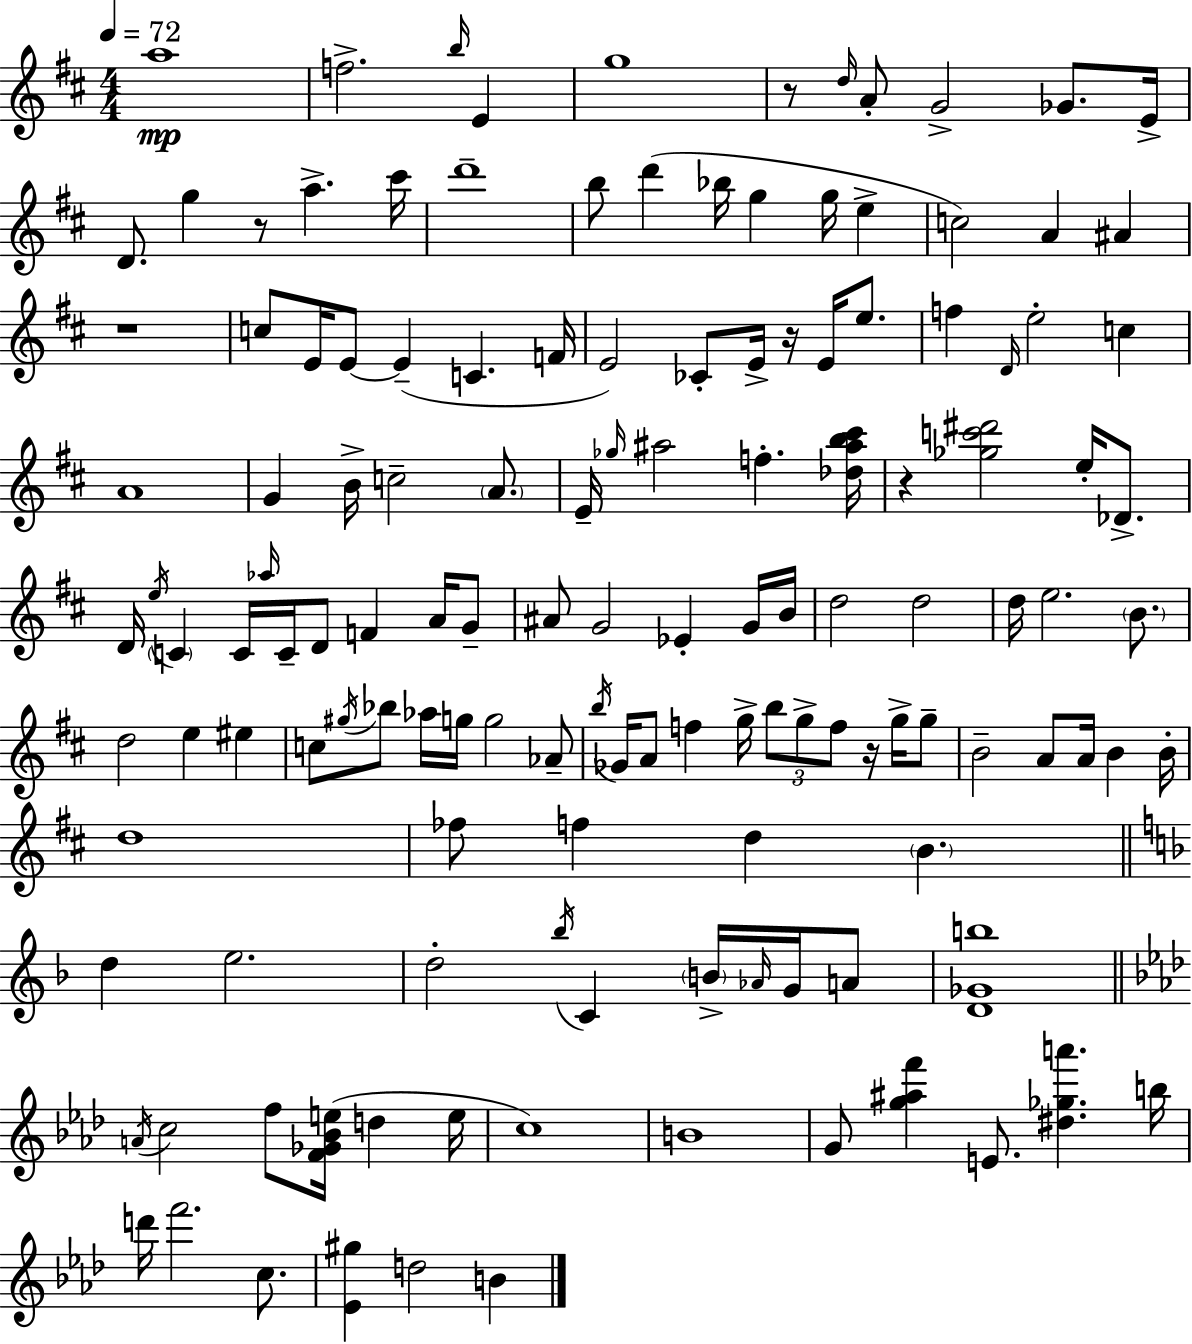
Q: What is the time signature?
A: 4/4